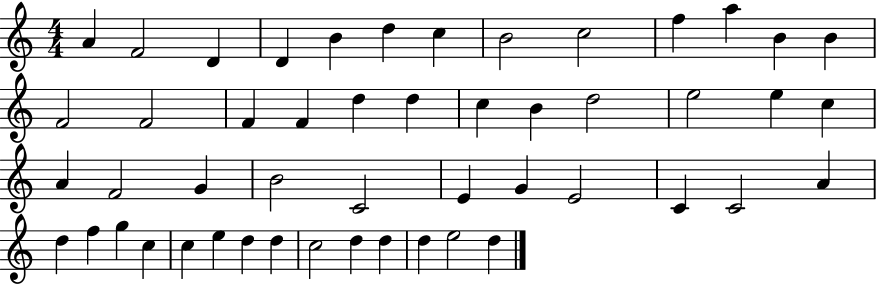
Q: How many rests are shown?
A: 0